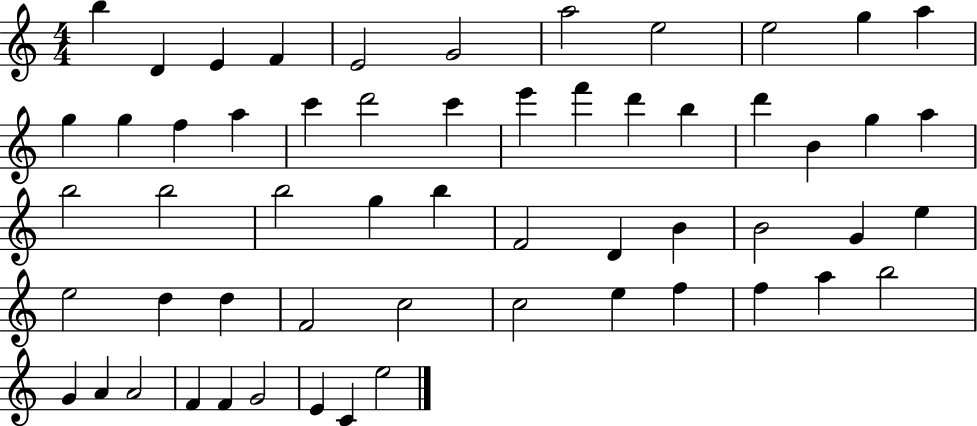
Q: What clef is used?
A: treble